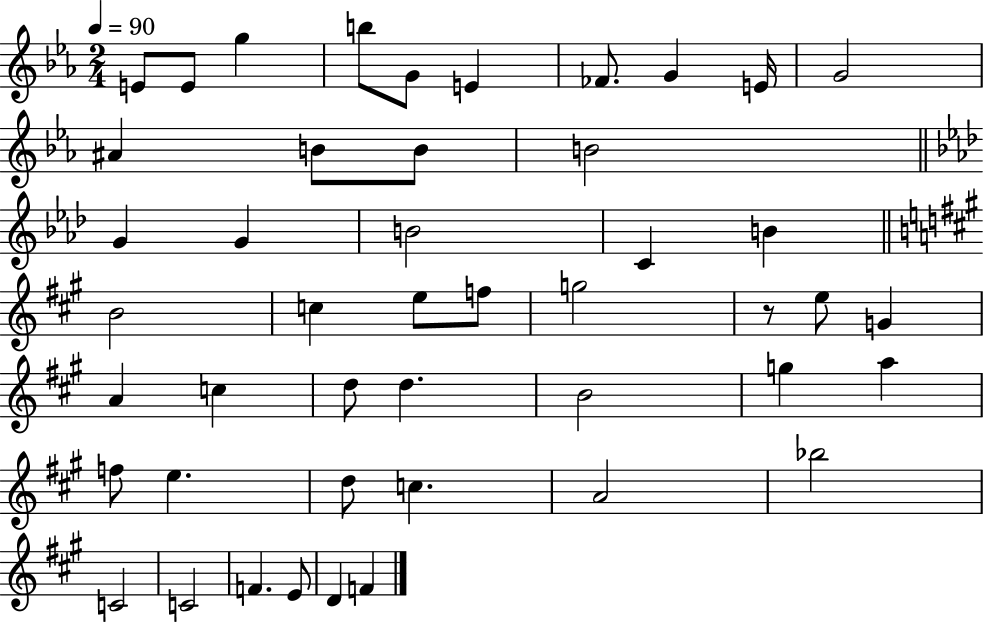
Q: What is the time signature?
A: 2/4